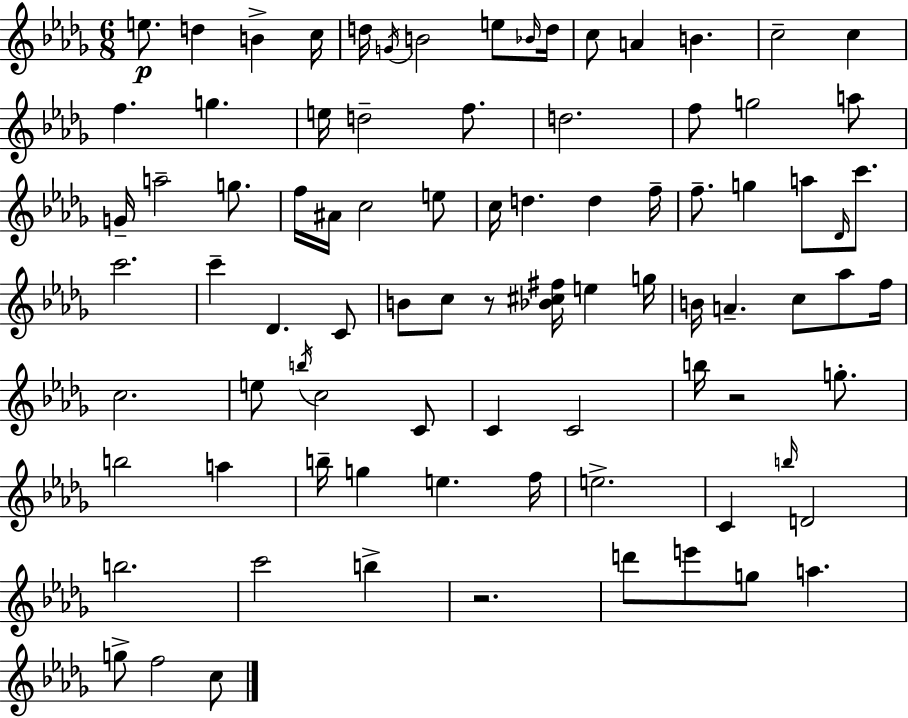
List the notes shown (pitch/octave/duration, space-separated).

E5/e. D5/q B4/q C5/s D5/s {G4/s} B4/h E5/e {Bb4/s} D5/s C5/e A4/q B4/q. C5/h C5/q F5/q. G5/q. E5/s D5/h F5/e. D5/h. F5/e G5/h A5/e G4/s A5/h G5/e. F5/s A#4/s C5/h E5/e C5/s D5/q. D5/q F5/s F5/e. G5/q A5/e {Db4/s} C6/e. C6/h. C6/q Db4/q. C4/e B4/e C5/e R/e [Bb4,C#5,F#5]/s E5/q G5/s B4/s A4/q. C5/e Ab5/e F5/s C5/h. E5/e {B5/s} C5/h C4/e C4/q C4/h B5/s R/h G5/e. B5/h A5/q B5/s G5/q E5/q. F5/s E5/h. C4/q {B5/s} D4/h B5/h. C6/h B5/q R/h. D6/e E6/e G5/e A5/q. G5/e F5/h C5/e